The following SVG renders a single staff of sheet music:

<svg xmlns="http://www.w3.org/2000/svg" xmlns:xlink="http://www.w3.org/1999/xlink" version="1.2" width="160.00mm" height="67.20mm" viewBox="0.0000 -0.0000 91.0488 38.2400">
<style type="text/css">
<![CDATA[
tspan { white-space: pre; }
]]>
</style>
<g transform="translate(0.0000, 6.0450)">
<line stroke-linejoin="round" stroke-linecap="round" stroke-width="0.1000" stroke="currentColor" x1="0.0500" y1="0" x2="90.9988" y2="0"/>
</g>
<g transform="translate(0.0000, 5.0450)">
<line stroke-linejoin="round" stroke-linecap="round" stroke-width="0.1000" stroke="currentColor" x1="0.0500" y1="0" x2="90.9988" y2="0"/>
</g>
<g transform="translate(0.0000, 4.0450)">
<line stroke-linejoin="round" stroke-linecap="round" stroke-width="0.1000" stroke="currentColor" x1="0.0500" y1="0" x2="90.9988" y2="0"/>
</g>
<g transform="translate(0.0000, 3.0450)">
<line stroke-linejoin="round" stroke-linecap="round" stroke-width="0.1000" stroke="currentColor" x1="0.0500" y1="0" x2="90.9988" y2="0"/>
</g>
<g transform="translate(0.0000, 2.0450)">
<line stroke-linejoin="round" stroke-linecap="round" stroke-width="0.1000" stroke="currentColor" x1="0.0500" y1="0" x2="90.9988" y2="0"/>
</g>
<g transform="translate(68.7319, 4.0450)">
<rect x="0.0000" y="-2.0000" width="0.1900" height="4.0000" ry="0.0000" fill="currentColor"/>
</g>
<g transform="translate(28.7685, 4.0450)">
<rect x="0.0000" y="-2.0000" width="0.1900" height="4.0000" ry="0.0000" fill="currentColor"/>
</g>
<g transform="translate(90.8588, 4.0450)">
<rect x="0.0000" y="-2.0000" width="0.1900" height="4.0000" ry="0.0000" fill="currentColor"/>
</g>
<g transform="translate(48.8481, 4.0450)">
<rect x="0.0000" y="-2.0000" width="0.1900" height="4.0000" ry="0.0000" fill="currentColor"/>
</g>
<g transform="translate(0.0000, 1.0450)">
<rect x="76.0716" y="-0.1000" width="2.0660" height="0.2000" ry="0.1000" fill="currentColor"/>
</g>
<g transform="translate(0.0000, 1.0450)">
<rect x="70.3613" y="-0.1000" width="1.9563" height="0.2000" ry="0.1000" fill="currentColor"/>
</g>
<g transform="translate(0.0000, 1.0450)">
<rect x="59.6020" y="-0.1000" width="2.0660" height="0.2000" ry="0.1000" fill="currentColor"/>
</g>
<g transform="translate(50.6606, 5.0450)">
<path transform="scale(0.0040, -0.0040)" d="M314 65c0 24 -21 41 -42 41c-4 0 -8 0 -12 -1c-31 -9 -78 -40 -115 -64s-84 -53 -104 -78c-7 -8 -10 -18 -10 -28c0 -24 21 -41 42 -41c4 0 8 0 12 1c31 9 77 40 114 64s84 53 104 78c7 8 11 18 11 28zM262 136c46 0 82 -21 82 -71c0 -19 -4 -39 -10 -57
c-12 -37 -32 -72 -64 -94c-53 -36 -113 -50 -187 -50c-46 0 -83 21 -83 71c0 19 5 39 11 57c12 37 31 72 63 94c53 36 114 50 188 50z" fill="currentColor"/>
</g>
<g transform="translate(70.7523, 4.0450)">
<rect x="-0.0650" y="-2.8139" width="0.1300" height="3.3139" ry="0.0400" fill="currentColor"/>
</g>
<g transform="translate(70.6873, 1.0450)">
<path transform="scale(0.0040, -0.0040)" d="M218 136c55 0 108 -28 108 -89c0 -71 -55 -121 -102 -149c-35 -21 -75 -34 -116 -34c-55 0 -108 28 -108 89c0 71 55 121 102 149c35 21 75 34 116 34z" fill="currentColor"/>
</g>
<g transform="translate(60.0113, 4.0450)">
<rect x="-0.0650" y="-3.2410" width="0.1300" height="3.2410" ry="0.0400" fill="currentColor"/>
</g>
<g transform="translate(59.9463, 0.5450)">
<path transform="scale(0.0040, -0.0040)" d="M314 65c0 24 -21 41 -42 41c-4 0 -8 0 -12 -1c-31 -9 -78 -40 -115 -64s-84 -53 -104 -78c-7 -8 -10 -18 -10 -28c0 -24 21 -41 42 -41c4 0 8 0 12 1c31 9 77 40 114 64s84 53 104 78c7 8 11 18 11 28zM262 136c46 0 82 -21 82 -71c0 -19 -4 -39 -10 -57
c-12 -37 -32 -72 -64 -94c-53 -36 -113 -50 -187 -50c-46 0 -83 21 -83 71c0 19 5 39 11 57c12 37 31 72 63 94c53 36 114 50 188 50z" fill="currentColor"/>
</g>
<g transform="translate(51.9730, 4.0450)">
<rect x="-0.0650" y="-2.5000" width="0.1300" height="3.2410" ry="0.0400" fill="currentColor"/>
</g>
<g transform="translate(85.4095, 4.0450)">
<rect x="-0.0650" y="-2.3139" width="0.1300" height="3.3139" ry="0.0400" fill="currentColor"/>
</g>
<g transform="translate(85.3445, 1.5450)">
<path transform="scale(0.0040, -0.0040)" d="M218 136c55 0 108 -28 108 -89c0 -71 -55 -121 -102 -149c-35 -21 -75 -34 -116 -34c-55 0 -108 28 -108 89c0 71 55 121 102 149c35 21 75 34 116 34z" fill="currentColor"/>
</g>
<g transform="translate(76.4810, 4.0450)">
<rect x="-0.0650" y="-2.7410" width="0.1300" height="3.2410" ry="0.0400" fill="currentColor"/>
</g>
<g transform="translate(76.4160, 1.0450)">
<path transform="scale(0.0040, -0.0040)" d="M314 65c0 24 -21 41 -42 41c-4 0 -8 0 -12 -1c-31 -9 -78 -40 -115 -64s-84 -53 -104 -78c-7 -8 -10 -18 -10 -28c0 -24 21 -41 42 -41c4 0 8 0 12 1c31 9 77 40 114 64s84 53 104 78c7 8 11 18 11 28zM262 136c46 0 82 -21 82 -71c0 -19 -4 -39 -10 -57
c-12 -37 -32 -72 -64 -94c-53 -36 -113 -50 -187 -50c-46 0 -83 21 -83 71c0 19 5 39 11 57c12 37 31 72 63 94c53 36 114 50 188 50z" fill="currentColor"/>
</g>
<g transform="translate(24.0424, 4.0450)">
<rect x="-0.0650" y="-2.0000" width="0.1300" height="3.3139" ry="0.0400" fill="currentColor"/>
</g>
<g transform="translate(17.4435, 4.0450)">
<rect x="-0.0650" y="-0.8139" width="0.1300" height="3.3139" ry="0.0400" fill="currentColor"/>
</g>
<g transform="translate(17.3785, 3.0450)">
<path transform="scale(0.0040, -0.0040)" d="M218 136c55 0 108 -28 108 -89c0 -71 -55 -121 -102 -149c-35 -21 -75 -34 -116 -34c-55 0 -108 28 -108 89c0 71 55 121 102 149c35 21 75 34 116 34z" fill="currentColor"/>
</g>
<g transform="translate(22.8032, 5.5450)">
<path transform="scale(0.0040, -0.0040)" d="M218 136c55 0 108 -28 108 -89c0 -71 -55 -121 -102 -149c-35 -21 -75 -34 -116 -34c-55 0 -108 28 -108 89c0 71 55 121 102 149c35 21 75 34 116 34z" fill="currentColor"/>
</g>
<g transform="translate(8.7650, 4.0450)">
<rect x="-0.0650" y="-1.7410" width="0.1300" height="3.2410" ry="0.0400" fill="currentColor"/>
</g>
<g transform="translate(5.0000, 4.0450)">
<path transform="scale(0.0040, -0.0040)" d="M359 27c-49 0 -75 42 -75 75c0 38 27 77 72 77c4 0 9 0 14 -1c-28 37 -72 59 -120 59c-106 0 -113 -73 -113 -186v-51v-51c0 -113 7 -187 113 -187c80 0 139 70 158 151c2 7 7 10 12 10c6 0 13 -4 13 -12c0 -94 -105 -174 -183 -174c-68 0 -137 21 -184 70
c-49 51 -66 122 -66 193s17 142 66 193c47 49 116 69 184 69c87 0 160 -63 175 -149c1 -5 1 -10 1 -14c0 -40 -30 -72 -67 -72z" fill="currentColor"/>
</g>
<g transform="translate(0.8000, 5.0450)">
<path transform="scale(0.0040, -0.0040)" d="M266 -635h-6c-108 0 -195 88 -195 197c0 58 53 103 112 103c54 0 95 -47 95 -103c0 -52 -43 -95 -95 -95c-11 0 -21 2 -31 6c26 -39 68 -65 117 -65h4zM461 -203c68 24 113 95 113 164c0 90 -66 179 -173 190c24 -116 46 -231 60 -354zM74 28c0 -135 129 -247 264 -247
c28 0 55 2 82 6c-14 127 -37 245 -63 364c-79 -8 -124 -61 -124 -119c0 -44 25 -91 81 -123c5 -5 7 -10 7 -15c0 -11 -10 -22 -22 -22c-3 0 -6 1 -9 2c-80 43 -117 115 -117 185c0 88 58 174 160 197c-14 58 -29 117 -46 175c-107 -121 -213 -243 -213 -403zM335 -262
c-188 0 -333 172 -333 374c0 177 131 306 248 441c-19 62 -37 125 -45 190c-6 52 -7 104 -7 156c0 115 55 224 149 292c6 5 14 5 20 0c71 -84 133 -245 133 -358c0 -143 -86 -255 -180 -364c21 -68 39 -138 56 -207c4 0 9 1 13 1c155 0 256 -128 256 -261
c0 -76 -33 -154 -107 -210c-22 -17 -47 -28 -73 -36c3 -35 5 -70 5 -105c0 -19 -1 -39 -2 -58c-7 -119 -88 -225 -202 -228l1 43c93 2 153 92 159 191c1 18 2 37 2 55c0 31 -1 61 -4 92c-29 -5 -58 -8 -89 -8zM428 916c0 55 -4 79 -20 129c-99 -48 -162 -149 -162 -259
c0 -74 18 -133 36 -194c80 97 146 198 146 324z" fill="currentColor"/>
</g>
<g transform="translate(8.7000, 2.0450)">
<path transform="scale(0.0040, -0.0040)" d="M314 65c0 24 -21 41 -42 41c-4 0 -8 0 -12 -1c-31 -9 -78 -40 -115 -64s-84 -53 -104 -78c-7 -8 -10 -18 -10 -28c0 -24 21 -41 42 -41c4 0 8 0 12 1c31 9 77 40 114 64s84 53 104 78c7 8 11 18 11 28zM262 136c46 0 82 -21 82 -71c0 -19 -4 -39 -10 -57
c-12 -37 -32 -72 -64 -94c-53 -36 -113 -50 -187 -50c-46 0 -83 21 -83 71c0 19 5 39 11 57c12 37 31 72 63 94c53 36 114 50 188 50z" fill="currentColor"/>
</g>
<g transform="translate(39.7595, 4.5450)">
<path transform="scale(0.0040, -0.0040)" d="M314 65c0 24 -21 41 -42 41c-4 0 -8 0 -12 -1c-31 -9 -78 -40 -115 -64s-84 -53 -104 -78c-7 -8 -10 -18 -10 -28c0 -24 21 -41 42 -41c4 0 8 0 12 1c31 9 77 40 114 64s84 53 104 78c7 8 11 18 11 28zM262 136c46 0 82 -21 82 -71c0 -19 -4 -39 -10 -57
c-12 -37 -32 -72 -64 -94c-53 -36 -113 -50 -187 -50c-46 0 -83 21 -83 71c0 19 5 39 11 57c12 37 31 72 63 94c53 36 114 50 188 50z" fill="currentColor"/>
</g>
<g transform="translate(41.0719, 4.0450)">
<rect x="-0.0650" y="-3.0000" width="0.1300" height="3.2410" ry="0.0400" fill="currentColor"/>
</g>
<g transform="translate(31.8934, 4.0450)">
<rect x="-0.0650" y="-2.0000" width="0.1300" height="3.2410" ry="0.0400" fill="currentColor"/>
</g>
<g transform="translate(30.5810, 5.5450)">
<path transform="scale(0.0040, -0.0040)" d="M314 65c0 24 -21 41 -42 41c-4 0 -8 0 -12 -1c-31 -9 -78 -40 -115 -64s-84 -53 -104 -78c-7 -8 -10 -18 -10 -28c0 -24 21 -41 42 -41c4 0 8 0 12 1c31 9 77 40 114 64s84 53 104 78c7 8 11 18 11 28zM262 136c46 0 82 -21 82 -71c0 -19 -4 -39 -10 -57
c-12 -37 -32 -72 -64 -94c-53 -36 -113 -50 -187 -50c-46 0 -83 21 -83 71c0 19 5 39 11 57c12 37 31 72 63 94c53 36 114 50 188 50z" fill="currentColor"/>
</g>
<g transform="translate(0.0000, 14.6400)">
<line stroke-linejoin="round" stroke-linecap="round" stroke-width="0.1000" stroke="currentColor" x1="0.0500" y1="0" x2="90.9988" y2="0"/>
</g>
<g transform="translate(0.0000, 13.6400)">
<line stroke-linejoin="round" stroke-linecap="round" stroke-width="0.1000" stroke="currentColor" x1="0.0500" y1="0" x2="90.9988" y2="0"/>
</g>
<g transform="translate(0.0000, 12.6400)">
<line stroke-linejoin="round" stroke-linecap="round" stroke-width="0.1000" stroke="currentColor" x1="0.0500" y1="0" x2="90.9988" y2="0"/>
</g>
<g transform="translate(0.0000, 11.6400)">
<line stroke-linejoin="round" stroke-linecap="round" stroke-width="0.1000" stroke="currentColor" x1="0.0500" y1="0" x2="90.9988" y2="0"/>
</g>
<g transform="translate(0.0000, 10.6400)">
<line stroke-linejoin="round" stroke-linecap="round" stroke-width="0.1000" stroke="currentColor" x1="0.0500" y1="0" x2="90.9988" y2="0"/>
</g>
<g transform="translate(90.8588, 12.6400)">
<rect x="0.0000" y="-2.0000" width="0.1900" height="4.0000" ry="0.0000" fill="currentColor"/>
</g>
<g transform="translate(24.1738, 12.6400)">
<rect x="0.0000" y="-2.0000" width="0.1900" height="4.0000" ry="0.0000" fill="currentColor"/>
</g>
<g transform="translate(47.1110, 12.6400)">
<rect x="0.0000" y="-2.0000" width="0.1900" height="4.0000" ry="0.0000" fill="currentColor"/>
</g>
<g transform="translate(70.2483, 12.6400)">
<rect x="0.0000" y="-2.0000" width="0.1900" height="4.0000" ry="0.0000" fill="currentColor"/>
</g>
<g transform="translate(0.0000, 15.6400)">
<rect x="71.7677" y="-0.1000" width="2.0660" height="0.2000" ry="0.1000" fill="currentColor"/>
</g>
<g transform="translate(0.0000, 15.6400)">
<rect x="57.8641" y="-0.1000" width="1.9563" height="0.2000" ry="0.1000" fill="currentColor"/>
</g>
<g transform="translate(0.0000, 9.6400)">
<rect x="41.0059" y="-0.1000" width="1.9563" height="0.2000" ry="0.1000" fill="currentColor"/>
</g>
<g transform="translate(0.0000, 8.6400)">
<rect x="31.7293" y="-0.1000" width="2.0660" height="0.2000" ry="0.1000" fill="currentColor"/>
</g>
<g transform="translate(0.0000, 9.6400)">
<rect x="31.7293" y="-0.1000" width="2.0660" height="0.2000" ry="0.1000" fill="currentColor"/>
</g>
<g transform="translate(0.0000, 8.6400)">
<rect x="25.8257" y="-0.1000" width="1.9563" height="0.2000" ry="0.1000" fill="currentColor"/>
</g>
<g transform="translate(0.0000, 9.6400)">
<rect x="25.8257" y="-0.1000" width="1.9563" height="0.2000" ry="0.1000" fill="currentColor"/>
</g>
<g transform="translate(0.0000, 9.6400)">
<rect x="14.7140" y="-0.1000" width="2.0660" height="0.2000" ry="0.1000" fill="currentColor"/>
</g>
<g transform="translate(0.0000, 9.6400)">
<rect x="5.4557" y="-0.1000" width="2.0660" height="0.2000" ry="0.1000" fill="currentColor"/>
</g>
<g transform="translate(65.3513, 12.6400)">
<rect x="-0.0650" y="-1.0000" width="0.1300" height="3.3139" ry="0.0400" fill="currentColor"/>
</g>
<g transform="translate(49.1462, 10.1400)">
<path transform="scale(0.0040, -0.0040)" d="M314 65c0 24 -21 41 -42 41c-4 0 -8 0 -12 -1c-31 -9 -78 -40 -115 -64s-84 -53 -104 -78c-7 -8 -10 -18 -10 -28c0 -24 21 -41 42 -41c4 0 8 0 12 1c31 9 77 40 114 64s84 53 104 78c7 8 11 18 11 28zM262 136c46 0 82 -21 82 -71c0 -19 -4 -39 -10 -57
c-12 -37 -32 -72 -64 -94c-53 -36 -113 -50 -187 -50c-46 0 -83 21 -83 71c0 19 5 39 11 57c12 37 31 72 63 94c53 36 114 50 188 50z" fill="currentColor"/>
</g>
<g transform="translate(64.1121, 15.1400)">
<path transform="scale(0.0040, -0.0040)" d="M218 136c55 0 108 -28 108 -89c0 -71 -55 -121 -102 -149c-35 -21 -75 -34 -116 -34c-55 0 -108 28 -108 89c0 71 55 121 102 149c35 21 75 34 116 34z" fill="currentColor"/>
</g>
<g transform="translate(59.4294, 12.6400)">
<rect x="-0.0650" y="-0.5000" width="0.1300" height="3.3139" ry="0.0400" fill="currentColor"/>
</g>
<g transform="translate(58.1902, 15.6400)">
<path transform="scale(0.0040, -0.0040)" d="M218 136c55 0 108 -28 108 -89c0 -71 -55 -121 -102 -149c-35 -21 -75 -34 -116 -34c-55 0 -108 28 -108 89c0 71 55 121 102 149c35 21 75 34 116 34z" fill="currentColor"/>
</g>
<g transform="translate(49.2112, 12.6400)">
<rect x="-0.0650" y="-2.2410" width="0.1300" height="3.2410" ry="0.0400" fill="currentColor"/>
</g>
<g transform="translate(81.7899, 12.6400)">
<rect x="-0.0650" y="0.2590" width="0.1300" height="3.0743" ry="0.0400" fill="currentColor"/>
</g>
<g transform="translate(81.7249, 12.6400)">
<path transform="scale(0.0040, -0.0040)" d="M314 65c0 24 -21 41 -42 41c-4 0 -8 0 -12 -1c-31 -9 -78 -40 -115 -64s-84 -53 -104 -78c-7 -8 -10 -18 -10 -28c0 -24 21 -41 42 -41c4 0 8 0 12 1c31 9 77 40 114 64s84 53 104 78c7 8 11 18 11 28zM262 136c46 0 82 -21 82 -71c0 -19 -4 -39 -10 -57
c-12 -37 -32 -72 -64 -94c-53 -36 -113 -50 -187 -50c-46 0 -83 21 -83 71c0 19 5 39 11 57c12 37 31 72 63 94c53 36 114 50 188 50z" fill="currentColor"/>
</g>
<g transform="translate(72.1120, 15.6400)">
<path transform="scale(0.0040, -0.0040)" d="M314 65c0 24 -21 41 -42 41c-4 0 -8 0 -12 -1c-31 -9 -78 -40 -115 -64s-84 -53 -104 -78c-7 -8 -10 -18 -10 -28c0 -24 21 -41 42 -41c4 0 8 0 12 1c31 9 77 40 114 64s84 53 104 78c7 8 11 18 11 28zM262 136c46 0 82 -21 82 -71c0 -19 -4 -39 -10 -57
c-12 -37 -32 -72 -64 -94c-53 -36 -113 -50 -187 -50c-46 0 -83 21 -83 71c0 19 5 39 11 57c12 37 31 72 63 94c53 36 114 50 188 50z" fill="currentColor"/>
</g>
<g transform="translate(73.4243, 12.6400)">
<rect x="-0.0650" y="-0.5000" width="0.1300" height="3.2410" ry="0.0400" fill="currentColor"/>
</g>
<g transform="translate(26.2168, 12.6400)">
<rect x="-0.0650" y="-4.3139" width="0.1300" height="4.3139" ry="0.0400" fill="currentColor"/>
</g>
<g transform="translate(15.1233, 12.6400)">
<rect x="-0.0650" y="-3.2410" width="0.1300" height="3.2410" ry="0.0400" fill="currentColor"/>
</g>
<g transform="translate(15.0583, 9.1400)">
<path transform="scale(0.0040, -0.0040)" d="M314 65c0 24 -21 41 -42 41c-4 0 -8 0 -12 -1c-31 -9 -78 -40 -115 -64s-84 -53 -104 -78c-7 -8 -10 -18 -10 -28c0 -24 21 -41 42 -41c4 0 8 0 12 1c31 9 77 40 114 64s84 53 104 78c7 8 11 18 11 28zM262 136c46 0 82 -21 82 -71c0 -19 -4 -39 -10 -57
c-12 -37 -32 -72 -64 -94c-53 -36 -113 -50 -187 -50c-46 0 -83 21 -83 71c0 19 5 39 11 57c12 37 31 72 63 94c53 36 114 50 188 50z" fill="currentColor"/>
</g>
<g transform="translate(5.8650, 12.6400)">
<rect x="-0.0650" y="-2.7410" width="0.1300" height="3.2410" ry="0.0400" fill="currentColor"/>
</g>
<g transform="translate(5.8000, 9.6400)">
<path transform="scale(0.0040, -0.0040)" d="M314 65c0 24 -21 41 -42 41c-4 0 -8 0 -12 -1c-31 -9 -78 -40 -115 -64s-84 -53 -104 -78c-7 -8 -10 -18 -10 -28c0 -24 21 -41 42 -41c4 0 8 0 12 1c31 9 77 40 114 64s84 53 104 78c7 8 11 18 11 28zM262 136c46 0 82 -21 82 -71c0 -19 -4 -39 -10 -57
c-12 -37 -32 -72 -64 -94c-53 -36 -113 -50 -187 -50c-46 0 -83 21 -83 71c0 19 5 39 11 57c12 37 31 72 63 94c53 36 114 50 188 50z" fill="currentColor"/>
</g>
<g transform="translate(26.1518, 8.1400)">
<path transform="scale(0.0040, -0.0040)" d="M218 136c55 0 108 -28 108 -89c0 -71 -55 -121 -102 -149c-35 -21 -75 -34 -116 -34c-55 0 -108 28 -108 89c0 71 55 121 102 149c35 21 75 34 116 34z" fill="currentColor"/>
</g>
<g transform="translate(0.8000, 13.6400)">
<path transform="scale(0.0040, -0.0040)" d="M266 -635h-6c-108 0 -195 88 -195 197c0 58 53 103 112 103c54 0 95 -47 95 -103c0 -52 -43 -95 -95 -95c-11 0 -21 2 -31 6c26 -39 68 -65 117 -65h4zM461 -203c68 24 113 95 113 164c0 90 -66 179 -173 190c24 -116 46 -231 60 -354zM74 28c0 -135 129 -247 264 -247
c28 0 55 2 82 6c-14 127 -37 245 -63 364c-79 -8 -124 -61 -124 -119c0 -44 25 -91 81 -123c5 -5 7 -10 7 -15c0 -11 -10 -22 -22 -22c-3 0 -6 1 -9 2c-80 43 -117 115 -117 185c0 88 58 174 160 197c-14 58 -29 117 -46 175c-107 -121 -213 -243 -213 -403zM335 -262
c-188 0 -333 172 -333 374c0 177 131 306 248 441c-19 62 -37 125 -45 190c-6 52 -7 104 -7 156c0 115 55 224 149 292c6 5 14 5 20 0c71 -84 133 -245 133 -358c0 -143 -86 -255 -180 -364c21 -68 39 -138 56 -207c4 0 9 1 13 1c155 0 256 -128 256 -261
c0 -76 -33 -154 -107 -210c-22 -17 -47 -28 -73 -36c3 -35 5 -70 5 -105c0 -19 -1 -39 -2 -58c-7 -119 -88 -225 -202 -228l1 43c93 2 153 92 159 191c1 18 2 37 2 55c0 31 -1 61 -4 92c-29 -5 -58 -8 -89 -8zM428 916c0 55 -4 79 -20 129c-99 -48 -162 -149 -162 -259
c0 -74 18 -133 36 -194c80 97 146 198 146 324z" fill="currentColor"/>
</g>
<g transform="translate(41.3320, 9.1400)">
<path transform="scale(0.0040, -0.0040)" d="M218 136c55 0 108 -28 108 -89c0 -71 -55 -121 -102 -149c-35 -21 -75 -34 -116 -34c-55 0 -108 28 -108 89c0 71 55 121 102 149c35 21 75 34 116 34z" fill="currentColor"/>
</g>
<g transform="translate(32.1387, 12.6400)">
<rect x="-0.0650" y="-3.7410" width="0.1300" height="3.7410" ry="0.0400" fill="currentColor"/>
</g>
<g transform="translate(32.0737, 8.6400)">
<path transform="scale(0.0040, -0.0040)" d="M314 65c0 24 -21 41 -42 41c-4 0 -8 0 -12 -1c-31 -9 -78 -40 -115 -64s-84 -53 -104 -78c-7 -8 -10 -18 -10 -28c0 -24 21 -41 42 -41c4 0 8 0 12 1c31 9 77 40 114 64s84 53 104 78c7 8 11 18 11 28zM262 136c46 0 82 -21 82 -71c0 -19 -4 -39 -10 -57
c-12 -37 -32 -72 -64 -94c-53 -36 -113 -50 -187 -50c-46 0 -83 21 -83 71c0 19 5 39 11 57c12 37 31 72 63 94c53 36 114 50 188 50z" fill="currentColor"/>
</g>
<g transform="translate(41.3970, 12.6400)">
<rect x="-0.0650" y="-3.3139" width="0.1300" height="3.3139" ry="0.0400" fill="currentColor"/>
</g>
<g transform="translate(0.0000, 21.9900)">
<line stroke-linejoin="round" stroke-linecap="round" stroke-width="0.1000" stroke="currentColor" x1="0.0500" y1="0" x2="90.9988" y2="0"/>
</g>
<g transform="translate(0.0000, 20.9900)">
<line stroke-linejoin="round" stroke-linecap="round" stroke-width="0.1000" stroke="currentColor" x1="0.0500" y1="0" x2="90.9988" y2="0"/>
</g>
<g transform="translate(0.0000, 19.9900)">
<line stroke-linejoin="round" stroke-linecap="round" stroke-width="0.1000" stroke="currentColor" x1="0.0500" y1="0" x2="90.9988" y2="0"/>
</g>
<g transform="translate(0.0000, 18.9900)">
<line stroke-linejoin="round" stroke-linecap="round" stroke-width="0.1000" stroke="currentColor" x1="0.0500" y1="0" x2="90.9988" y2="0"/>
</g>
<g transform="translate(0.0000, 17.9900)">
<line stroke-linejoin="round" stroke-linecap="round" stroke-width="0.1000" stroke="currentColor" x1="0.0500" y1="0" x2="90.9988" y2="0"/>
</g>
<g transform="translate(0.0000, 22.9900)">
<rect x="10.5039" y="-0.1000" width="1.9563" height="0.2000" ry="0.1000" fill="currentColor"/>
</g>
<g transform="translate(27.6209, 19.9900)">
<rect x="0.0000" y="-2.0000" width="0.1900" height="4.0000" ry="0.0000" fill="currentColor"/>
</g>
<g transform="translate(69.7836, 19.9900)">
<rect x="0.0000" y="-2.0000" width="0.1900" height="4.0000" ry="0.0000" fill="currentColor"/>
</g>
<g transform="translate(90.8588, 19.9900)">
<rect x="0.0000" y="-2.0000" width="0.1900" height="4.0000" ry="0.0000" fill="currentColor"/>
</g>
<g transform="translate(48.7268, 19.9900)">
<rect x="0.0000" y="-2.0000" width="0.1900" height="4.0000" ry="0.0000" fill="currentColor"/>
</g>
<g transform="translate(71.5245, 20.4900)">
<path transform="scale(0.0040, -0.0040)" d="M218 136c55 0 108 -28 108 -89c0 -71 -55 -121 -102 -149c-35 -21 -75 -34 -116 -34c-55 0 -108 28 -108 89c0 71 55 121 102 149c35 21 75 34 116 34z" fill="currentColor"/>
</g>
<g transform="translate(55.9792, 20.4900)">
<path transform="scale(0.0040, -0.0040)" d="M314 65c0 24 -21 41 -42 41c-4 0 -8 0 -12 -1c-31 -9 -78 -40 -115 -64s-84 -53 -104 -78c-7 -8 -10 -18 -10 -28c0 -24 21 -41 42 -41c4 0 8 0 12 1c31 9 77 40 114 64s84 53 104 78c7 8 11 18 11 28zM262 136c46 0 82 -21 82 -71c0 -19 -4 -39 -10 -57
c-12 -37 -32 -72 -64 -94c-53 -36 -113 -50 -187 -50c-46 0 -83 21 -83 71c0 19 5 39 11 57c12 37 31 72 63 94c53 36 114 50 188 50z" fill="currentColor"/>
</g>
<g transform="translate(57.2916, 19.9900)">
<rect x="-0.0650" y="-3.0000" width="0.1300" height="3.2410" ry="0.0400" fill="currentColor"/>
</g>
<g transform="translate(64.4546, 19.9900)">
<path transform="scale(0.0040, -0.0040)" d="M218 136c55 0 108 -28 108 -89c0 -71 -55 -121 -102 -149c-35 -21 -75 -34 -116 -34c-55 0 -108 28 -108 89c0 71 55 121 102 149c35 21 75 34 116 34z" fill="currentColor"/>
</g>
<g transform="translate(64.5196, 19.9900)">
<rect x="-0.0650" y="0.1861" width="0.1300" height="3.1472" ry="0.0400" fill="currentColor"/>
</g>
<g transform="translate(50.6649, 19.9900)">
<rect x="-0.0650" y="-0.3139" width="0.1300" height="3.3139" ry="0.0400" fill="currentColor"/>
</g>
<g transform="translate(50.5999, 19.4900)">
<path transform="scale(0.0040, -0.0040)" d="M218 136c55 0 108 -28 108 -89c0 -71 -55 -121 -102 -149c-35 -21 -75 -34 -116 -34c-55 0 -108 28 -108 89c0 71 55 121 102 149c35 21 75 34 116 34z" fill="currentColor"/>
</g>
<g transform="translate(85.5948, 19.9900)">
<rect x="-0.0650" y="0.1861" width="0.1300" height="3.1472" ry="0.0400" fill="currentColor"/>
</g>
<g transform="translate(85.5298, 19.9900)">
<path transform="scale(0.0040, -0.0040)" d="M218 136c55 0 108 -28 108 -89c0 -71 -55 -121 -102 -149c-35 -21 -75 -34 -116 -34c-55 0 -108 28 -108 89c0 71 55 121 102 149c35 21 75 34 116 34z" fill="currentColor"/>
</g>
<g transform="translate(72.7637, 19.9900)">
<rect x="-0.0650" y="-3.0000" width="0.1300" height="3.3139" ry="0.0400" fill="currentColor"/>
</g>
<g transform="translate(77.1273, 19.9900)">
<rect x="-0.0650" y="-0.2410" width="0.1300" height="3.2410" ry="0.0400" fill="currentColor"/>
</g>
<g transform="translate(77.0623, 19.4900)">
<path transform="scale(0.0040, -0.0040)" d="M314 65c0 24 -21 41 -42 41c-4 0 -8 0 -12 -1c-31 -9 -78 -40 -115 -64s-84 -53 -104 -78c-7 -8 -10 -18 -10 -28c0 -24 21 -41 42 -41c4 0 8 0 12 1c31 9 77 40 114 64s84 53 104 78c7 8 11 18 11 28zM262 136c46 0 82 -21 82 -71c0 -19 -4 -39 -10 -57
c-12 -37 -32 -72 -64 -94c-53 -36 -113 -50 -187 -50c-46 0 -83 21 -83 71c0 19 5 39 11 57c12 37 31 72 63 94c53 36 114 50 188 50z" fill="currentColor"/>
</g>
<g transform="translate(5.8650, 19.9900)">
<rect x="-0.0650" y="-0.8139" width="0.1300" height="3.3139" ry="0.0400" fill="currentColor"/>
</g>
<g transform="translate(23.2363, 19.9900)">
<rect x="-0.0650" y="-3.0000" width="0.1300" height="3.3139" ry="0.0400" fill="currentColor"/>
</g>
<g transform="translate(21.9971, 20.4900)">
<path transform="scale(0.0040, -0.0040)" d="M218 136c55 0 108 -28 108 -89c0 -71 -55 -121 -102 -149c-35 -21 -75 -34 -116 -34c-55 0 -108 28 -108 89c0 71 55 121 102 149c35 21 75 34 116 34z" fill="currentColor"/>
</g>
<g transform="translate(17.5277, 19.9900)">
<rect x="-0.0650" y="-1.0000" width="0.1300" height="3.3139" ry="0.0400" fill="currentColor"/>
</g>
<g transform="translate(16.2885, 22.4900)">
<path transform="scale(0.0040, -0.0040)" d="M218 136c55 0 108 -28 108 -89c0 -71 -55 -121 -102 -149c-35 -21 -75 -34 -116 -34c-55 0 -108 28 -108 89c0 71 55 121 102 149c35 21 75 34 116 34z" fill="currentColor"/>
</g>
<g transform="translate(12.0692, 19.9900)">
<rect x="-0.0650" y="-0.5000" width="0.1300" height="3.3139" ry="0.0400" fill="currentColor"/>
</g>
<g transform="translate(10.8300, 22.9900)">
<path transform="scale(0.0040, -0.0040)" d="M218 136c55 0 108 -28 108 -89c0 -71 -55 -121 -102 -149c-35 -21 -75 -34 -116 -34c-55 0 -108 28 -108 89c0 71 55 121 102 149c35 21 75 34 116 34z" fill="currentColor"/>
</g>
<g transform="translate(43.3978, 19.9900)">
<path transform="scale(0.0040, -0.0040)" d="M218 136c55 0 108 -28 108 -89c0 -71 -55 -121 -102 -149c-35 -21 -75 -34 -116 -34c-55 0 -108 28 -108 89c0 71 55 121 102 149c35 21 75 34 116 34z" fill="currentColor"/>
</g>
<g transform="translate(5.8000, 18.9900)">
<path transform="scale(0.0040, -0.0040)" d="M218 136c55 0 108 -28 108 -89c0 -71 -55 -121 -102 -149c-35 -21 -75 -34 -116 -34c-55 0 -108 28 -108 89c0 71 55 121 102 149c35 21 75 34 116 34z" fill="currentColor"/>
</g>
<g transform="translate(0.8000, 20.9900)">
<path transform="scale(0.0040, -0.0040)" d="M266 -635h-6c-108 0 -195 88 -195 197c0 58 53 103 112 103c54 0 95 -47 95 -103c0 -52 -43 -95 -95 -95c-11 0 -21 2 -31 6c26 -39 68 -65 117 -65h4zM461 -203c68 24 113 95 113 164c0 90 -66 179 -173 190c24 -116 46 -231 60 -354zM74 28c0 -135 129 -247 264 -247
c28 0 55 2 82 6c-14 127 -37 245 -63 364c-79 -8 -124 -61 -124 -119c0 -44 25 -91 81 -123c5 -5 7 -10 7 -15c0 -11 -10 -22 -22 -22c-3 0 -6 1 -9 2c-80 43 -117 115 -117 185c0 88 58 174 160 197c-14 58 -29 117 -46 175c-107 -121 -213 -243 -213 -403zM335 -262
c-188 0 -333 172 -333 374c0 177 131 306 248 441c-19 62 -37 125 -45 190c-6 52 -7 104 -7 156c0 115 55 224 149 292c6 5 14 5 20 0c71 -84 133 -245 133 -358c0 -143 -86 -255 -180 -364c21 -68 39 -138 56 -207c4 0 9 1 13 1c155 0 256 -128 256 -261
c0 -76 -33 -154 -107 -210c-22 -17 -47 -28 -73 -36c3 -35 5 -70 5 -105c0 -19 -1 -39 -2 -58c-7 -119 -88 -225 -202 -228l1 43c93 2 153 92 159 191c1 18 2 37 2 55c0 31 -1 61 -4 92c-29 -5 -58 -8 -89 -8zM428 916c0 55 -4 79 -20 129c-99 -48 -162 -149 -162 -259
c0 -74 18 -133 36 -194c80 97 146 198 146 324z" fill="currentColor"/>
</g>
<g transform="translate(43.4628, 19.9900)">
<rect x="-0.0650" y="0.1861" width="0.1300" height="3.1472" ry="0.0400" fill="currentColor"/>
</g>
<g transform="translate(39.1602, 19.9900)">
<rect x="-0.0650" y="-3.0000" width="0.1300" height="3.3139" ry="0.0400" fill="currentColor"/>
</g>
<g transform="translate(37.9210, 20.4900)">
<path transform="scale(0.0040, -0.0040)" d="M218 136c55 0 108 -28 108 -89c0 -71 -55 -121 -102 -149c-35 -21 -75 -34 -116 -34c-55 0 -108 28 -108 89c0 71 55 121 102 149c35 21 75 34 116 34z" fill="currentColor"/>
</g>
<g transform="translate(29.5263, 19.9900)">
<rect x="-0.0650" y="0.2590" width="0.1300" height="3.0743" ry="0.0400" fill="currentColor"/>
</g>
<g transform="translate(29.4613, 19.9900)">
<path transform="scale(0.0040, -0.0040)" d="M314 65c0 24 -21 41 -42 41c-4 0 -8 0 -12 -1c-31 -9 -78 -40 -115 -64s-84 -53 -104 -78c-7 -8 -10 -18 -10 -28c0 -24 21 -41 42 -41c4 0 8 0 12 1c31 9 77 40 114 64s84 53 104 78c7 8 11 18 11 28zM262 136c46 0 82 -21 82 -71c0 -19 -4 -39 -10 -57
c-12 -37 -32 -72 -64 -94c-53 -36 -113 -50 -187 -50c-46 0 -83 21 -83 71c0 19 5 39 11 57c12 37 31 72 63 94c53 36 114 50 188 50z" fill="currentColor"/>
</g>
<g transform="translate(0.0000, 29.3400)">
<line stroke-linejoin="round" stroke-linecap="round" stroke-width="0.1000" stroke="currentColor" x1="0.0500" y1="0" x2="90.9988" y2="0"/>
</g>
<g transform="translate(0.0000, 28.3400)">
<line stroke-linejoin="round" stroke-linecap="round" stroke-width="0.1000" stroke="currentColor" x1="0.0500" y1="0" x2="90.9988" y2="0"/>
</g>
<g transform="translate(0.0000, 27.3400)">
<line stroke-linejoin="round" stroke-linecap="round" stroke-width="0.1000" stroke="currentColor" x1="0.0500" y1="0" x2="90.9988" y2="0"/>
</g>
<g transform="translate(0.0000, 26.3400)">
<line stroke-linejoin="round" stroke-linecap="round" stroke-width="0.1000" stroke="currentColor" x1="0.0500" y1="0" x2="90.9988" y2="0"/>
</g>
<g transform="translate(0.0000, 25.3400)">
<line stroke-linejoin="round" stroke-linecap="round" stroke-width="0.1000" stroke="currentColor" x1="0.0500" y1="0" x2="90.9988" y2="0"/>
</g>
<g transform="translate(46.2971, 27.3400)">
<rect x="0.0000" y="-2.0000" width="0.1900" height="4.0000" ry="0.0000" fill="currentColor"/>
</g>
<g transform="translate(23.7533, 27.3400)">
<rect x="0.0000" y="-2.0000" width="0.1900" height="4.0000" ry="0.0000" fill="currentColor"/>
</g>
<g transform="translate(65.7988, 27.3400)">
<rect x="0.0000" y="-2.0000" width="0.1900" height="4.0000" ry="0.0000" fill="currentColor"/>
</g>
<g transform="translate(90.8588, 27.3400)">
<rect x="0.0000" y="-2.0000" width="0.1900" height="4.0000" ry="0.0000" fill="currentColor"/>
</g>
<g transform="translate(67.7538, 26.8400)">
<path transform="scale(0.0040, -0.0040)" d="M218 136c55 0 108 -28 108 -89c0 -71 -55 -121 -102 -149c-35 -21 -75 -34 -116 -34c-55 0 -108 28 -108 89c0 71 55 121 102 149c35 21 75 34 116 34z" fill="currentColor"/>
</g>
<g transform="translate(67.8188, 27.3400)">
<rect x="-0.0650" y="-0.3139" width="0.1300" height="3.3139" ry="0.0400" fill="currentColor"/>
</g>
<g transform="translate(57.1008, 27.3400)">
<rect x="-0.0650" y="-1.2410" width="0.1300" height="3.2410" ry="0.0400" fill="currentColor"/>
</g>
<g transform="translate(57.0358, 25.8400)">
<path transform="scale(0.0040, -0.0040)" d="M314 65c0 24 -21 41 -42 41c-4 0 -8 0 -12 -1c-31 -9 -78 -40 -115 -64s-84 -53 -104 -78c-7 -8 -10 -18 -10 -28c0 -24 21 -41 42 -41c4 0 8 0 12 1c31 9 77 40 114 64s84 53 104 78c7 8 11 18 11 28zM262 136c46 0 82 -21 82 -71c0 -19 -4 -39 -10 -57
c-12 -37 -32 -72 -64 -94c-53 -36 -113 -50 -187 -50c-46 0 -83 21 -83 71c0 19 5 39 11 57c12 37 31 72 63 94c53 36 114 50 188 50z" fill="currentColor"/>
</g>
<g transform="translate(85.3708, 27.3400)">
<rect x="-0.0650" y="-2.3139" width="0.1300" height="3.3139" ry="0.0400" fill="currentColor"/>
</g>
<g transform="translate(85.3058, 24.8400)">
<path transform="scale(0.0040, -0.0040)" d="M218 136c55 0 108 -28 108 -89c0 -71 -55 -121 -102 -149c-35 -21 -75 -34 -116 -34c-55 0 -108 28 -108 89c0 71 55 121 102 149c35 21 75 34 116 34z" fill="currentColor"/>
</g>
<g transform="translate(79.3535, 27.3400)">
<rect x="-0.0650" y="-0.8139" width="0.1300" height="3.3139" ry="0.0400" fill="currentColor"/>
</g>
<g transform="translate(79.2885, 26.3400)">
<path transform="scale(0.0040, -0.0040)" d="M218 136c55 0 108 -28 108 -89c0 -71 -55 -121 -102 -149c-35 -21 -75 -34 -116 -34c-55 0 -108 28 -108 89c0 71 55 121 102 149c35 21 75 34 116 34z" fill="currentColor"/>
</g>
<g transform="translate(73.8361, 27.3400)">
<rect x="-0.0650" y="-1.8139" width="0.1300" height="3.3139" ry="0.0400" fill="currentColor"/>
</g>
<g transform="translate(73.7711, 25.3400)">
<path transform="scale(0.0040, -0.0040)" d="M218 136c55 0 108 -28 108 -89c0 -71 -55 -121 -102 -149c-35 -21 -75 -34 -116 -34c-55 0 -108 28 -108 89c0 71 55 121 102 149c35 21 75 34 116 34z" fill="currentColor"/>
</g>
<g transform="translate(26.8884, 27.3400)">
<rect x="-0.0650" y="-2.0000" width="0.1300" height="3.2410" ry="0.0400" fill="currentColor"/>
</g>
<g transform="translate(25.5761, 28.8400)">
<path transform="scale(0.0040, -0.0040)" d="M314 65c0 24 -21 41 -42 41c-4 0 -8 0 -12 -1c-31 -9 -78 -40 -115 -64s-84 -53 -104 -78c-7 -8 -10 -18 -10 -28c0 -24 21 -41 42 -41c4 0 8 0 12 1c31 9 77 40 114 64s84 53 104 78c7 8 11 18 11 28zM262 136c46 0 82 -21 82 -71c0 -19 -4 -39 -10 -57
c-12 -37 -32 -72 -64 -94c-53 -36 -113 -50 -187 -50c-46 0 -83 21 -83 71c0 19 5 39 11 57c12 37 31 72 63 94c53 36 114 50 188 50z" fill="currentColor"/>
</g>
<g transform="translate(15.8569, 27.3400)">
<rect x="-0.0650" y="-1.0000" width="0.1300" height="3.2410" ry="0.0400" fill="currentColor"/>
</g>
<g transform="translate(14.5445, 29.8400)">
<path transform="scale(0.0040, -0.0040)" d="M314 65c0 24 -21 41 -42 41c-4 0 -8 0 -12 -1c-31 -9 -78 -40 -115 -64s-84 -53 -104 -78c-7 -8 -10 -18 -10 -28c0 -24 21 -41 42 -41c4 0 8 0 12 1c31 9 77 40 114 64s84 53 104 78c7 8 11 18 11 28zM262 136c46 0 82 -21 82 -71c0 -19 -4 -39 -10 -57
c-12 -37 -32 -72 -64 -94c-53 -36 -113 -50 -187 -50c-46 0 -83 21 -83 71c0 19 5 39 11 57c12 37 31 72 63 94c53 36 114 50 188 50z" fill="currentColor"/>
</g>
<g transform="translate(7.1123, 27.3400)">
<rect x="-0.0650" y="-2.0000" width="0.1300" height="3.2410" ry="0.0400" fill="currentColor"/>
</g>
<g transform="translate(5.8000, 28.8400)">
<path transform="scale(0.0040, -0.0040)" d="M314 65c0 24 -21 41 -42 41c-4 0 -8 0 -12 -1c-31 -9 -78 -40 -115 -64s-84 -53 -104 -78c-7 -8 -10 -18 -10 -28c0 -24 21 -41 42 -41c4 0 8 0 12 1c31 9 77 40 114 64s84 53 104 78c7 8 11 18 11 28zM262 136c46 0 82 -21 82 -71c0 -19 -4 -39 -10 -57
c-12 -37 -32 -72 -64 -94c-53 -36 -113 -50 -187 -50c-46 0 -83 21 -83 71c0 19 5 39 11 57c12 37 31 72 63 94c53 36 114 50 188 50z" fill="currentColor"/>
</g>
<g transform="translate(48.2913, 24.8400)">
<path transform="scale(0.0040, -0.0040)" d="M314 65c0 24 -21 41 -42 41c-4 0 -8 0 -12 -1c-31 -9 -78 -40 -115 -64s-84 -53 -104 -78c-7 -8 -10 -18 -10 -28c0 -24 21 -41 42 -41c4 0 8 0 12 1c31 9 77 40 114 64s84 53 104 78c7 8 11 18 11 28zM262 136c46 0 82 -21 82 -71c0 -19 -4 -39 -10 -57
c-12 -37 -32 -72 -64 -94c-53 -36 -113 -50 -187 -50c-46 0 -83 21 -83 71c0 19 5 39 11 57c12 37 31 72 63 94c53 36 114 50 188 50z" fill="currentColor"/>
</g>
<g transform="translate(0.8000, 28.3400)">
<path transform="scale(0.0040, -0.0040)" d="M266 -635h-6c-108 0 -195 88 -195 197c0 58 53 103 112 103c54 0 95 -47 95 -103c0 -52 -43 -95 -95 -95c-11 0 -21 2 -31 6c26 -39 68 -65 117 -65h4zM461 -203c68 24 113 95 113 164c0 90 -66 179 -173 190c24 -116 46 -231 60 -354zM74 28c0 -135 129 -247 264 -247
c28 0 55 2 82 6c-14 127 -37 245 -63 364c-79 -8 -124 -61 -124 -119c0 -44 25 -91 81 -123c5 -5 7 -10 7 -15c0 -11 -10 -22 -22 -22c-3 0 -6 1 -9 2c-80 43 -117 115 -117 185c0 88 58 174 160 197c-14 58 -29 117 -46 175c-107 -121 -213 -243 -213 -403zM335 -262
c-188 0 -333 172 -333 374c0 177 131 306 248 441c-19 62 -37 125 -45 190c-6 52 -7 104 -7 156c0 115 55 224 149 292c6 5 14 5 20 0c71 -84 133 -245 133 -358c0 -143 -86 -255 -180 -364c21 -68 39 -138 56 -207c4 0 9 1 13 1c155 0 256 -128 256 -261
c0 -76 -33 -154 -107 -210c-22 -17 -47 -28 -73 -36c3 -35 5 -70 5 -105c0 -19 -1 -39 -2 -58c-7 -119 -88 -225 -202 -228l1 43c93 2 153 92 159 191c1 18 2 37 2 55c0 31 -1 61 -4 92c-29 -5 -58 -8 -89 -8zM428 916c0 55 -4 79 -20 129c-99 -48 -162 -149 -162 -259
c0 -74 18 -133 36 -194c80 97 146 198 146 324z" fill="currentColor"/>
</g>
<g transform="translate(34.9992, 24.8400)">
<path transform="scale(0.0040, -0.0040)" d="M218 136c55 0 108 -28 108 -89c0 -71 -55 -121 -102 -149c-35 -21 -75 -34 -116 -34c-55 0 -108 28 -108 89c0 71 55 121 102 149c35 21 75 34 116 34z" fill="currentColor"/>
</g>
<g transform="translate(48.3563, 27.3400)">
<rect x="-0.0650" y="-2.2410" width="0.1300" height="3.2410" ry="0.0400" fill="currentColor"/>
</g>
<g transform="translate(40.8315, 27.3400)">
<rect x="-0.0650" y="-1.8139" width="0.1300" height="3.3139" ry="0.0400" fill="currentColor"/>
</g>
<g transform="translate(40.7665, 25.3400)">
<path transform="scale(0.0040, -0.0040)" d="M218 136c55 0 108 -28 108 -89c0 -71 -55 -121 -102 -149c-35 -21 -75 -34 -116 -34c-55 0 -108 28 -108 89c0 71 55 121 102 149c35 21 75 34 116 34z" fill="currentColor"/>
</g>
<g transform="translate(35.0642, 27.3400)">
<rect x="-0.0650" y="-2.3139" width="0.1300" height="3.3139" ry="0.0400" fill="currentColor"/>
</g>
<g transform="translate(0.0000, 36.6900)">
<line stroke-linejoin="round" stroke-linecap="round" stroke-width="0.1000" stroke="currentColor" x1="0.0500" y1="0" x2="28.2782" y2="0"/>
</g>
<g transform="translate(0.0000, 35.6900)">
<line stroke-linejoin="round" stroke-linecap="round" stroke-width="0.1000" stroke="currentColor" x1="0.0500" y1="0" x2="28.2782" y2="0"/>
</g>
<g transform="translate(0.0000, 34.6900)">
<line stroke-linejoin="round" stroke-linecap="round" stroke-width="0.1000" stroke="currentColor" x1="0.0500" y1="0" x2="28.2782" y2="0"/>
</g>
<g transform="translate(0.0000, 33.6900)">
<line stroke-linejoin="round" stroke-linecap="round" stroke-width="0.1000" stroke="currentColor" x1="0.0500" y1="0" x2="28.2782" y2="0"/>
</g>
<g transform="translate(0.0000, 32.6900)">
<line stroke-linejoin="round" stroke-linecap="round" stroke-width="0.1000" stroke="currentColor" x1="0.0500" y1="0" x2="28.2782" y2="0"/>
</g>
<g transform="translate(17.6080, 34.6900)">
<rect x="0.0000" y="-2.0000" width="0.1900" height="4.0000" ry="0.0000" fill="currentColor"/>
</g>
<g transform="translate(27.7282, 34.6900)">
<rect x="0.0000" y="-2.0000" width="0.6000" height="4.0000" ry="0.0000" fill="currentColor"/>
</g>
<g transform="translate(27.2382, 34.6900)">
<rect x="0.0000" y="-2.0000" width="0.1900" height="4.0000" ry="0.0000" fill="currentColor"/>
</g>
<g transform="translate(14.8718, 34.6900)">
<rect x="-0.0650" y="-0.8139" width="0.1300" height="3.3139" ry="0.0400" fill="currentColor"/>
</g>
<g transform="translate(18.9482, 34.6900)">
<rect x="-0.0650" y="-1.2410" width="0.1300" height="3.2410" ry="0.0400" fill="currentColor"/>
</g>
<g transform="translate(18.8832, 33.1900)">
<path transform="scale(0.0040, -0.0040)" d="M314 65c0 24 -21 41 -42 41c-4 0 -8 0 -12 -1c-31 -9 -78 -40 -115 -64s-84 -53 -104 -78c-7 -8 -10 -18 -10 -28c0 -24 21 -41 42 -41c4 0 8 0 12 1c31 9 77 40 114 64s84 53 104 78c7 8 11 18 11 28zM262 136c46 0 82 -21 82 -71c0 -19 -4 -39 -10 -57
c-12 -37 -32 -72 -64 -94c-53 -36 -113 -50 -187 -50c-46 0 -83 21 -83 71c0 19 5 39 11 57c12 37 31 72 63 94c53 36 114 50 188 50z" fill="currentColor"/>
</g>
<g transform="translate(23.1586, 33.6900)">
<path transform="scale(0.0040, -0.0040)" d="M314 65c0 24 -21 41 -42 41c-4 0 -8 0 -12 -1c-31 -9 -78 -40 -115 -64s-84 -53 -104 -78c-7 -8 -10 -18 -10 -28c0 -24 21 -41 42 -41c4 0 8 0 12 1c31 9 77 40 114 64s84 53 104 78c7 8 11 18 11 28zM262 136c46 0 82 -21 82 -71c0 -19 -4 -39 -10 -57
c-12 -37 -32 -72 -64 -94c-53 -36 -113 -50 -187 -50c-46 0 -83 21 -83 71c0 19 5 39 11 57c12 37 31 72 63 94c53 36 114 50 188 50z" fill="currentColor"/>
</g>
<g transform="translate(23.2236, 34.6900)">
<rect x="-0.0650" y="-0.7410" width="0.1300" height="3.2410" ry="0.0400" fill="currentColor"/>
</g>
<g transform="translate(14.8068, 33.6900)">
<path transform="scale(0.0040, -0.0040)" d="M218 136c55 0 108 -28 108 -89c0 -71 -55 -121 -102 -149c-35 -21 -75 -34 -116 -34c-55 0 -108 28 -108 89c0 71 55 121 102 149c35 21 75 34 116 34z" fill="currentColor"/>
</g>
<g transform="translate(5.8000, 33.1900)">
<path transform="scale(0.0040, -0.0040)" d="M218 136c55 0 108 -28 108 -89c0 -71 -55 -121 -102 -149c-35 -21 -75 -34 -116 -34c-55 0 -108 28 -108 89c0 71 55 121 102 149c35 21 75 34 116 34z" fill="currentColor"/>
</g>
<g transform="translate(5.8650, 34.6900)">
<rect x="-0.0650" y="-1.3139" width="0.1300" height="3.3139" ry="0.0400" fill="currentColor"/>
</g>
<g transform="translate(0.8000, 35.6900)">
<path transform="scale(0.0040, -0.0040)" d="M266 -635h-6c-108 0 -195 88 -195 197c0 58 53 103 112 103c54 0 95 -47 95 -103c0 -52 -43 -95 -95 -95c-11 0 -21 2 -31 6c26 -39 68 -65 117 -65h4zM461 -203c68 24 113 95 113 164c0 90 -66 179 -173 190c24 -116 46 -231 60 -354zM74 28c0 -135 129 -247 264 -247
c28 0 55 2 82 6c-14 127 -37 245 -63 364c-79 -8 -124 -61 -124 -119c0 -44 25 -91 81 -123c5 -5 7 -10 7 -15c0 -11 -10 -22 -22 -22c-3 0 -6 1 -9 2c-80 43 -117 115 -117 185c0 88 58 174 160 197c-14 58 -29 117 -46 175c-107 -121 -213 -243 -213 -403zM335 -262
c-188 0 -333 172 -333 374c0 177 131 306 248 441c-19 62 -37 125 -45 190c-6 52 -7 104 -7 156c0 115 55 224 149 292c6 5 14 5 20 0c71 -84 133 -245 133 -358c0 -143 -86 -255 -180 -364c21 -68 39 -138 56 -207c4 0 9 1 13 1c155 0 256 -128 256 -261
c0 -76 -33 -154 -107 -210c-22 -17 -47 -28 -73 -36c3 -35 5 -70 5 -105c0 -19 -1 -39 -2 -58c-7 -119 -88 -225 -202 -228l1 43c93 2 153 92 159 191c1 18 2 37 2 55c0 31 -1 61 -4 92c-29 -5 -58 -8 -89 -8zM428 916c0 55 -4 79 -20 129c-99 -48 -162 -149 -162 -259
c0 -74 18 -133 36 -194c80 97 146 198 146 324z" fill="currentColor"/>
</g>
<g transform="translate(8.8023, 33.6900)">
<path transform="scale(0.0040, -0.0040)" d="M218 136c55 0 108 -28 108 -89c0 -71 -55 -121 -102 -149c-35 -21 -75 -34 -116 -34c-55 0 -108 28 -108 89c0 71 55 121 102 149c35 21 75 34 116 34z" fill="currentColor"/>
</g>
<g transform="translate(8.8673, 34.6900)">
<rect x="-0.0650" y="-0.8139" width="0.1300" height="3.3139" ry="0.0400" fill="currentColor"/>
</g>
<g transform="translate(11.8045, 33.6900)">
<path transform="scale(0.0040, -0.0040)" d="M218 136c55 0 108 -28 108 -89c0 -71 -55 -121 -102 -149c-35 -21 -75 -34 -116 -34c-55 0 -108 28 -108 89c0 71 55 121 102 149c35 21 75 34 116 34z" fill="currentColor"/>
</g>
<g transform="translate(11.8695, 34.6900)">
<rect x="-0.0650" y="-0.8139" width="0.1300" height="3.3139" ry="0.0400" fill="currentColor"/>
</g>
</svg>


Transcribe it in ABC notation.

X:1
T:
M:C
L:1/8
K:C
f4 d2 F2 | F4 A4 | G4 b4 | a2 a4 g2 |
a4 b4 | d'2 c'4 b2 | g4 C2 D2 | C4 B4 |
d2 C2 D2 A2 | B4 A2 B2 | c2 A4 B2 | A2 c4 B2 |
F4 D4 | F4 g2 f2 | g4 e4 | c2 f2 d2 g2 |
e2 d2 d2 d2 | e4 d4 |]